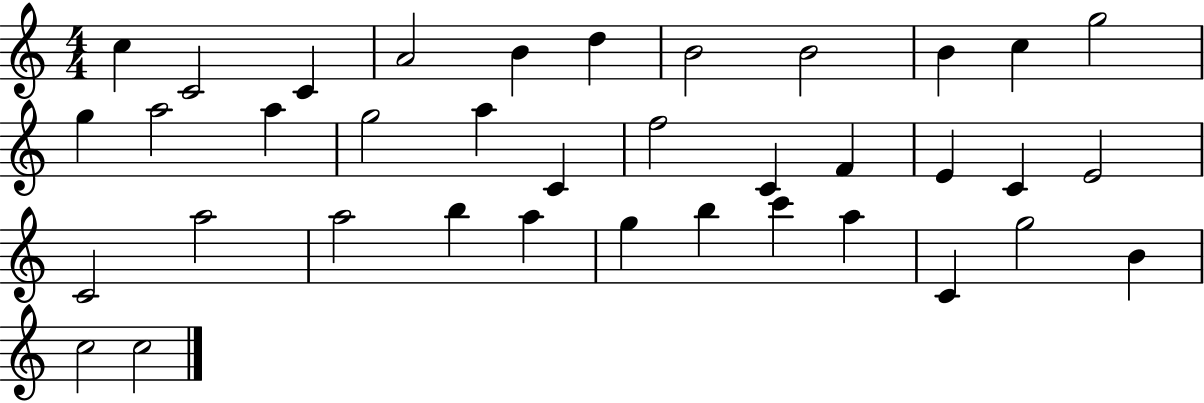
{
  \clef treble
  \numericTimeSignature
  \time 4/4
  \key c \major
  c''4 c'2 c'4 | a'2 b'4 d''4 | b'2 b'2 | b'4 c''4 g''2 | \break g''4 a''2 a''4 | g''2 a''4 c'4 | f''2 c'4 f'4 | e'4 c'4 e'2 | \break c'2 a''2 | a''2 b''4 a''4 | g''4 b''4 c'''4 a''4 | c'4 g''2 b'4 | \break c''2 c''2 | \bar "|."
}